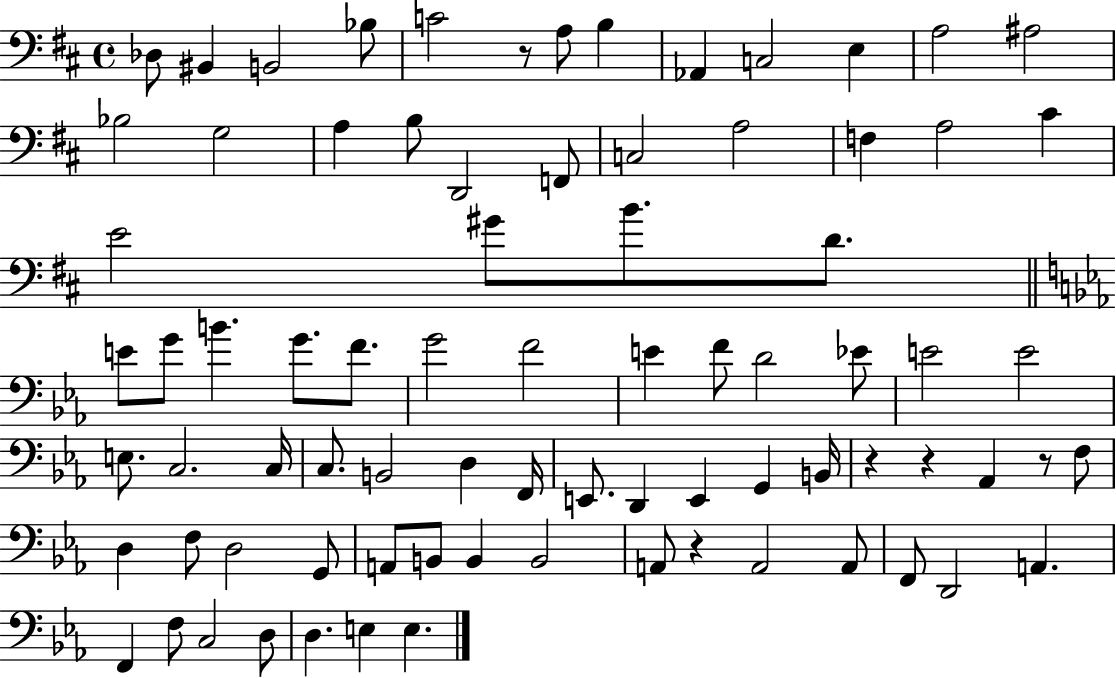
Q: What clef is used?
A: bass